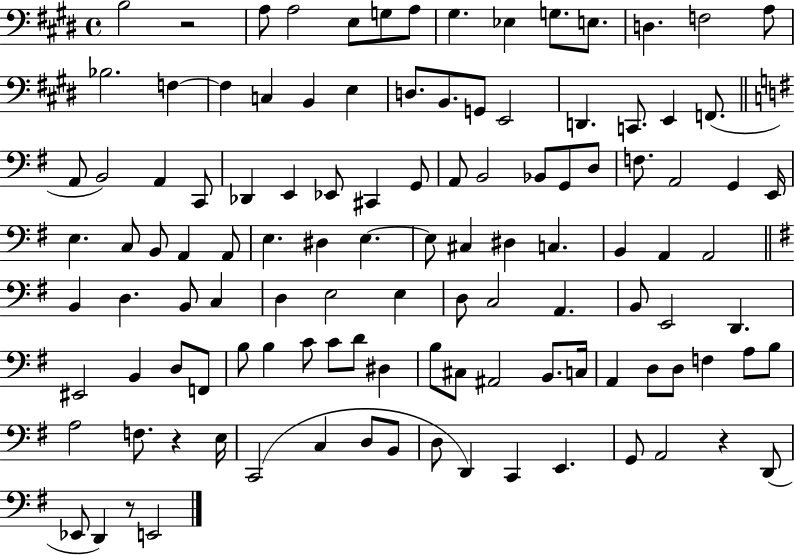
B3/h R/h A3/e A3/h E3/e G3/e A3/e G#3/q. Eb3/q G3/e. E3/e. D3/q. F3/h A3/e Bb3/h. F3/q F3/q C3/q B2/q E3/q D3/e. B2/e. G2/e E2/h D2/q. C2/e. E2/q F2/e. A2/e B2/h A2/q C2/e Db2/q E2/q Eb2/e C#2/q G2/e A2/e B2/h Bb2/e G2/e D3/e F3/e. A2/h G2/q E2/s E3/q. C3/e B2/e A2/q A2/e E3/q. D#3/q E3/q. E3/e C#3/q D#3/q C3/q. B2/q A2/q A2/h B2/q D3/q. B2/e C3/q D3/q E3/h E3/q D3/e C3/h A2/q. B2/e E2/h D2/q. E#2/h B2/q D3/e F2/e B3/e B3/q C4/e C4/e D4/e D#3/q B3/e C#3/e A#2/h B2/e. C3/s A2/q D3/e D3/e F3/q A3/e B3/e A3/h F3/e. R/q E3/s C2/h C3/q D3/e B2/e D3/e D2/q C2/q E2/q. G2/e A2/h R/q D2/e Eb2/e D2/q R/e E2/h